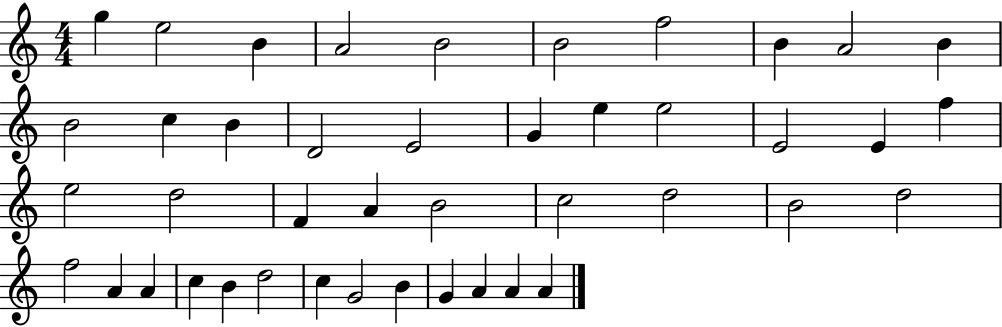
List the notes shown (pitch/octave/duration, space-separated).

G5/q E5/h B4/q A4/h B4/h B4/h F5/h B4/q A4/h B4/q B4/h C5/q B4/q D4/h E4/h G4/q E5/q E5/h E4/h E4/q F5/q E5/h D5/h F4/q A4/q B4/h C5/h D5/h B4/h D5/h F5/h A4/q A4/q C5/q B4/q D5/h C5/q G4/h B4/q G4/q A4/q A4/q A4/q